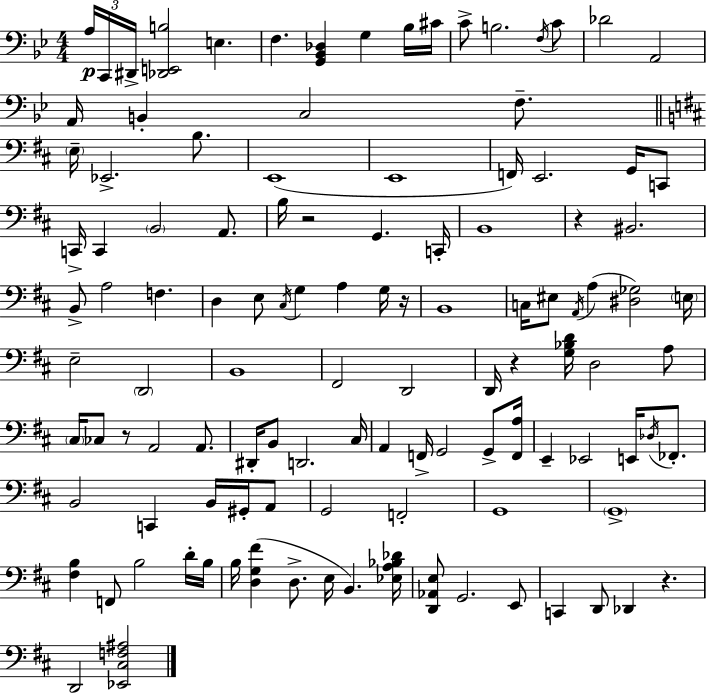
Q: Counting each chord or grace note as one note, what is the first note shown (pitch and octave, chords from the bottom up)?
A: A3